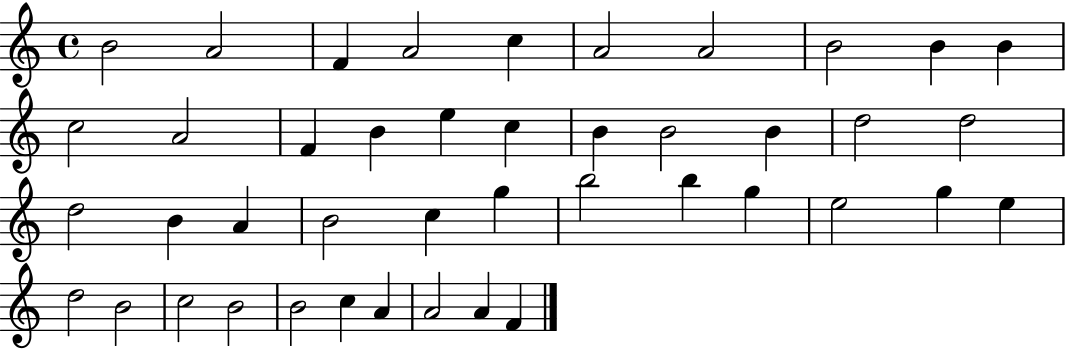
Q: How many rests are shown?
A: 0